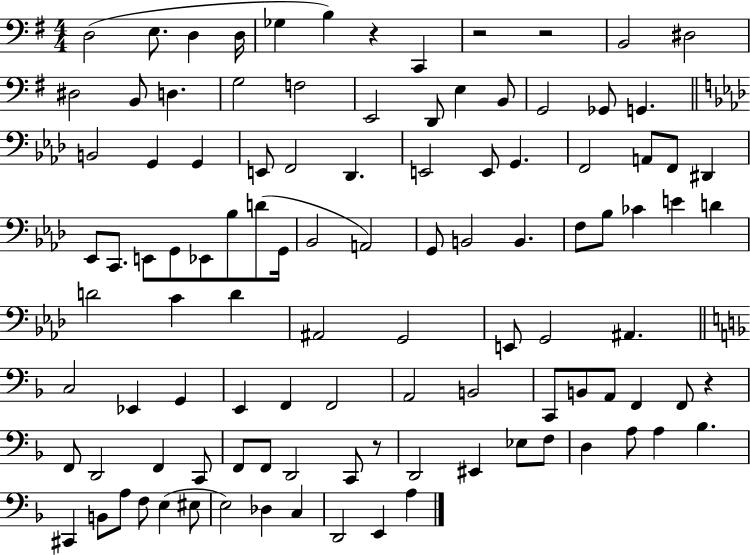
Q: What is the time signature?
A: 4/4